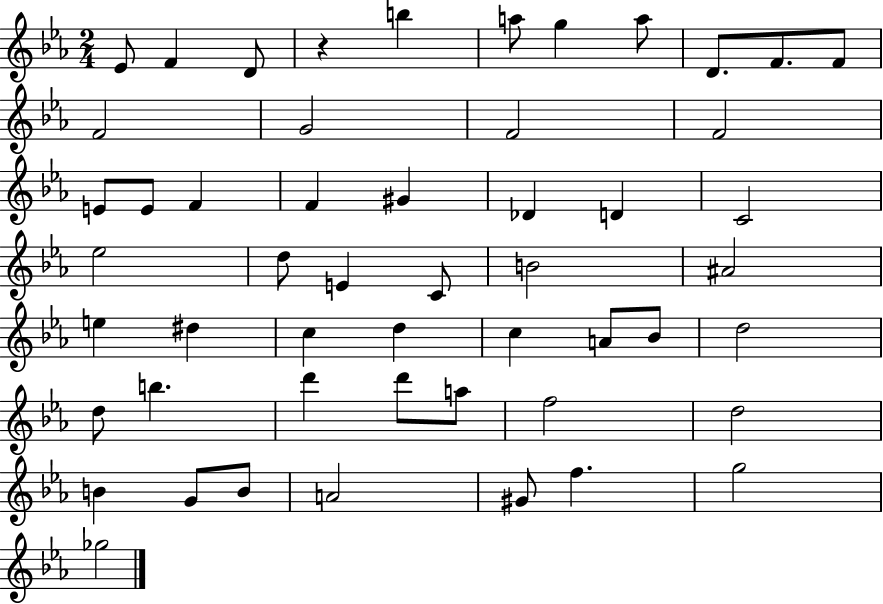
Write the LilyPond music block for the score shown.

{
  \clef treble
  \numericTimeSignature
  \time 2/4
  \key ees \major
  ees'8 f'4 d'8 | r4 b''4 | a''8 g''4 a''8 | d'8. f'8. f'8 | \break f'2 | g'2 | f'2 | f'2 | \break e'8 e'8 f'4 | f'4 gis'4 | des'4 d'4 | c'2 | \break ees''2 | d''8 e'4 c'8 | b'2 | ais'2 | \break e''4 dis''4 | c''4 d''4 | c''4 a'8 bes'8 | d''2 | \break d''8 b''4. | d'''4 d'''8 a''8 | f''2 | d''2 | \break b'4 g'8 b'8 | a'2 | gis'8 f''4. | g''2 | \break ges''2 | \bar "|."
}